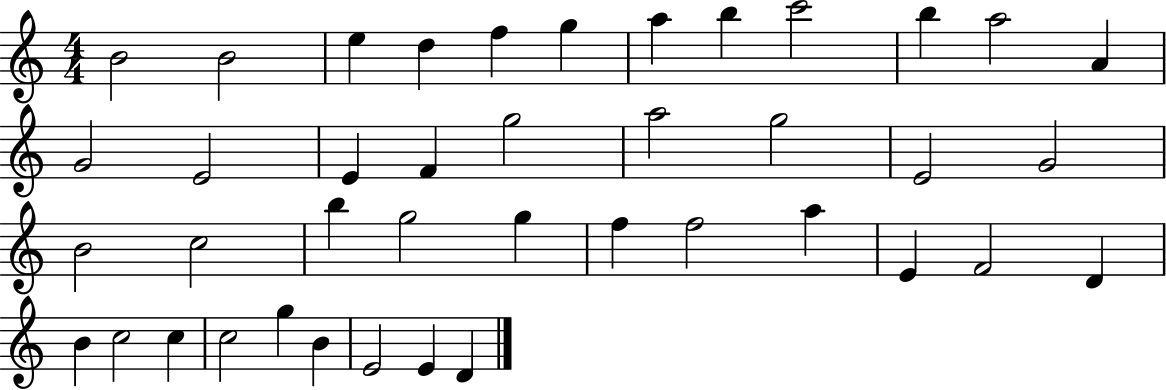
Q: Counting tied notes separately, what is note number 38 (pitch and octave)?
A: B4